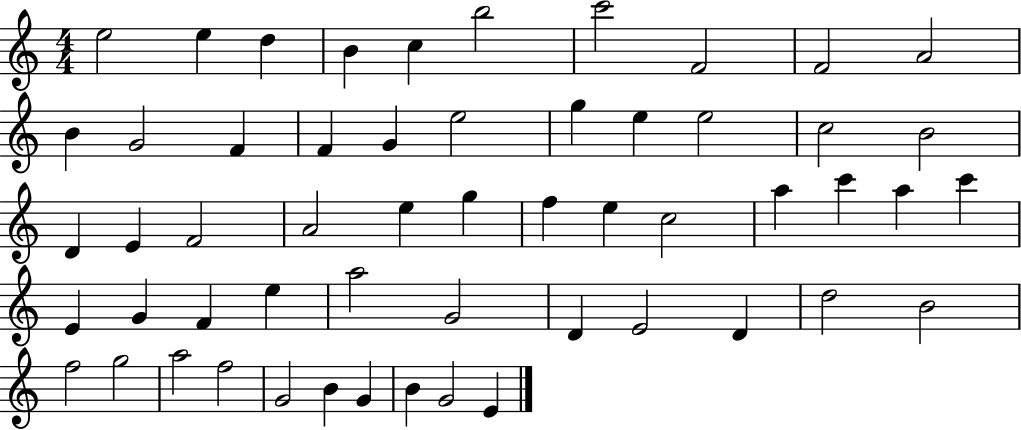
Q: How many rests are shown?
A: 0